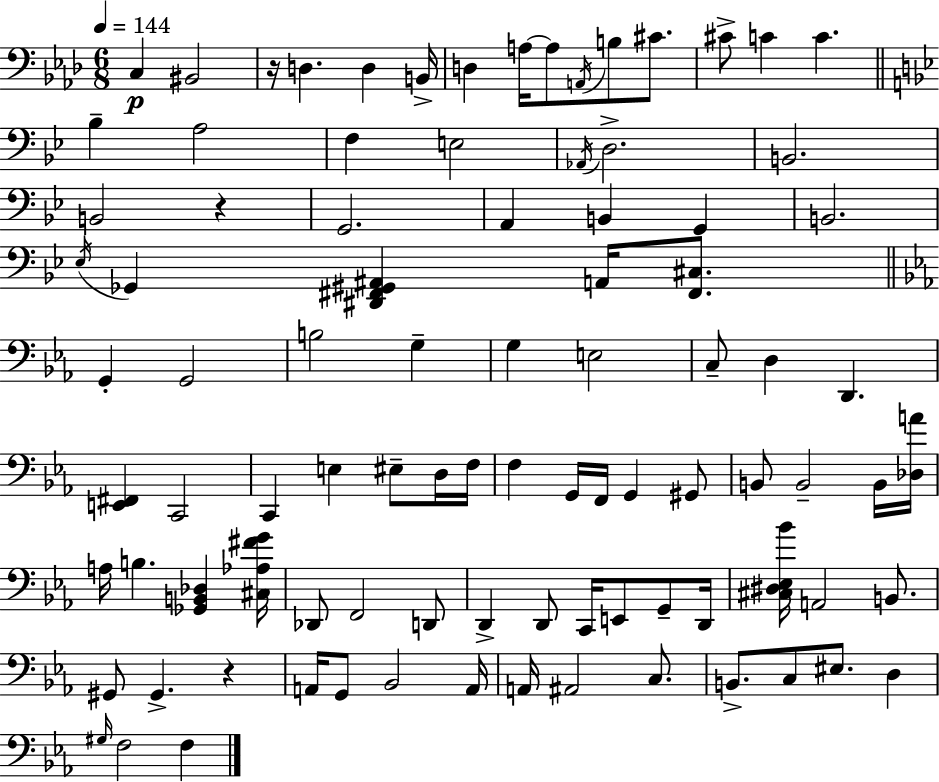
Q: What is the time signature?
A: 6/8